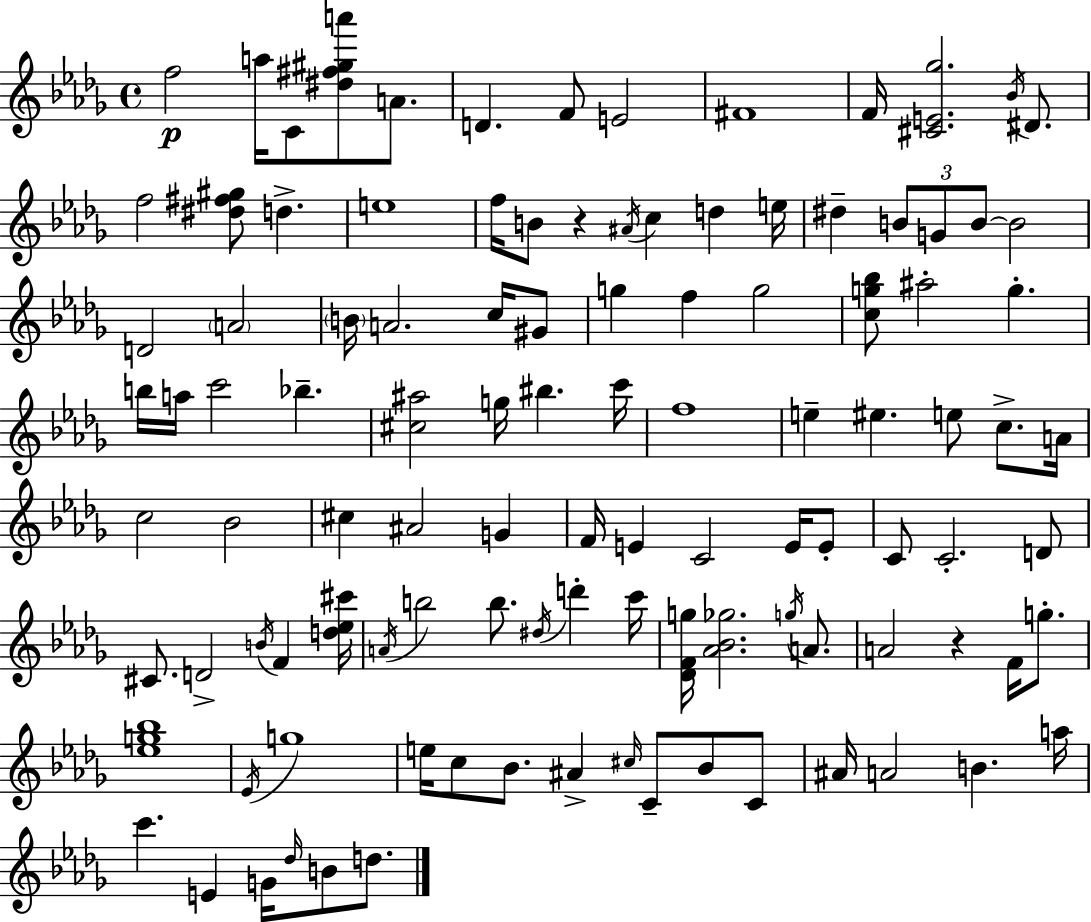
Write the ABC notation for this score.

X:1
T:
M:C
L:1/8
K:Bbm
!p!f4 =a/2 C [^d^f^g=a'] =A3/2 | =D3 F =E4 | ^F8 | F/2 [^C=Eg]6 {/B/2} ^D3/2 |
f4 [^d^f^g] !accent!=d3 | =e8 | f/2 =B z2 {/^A/2} c2 =d2 =e/2 | !tenuto!^d2 (3=B =G =B- =B4 |
=D4 =A4 | =B/2 =A6 c/2 ^G | =g2 f2 =g4 | [c=gb] .^a4 .=g3 |
=b/2 =a/2 c'4 !tenuto!_b3 | [^c^a]4 =g/2 ^b3 =c'/2 | f8 | !tenuto!=e2 ^e3 =e !accent!c3/2 =A/2 |
c4 B4 | ^c2 ^A4 =G2 | F/2 =E2 C4 =E/2 .=E | C .C6 =D |
^C3/2 !accent!=D4 {/=B/2} F2 [=de^c']/2 | {/=A/2} =b4 =b3/2 {/^d/2} .=d'2 c'/2 | [DF=g]/2 [AB_g]6 {/=g/2} =A3/2 | =A4 z2 F/2 .=g3/2 |
[e=gb]8 | {/E/2} =g8 | =e/2 c B3/2 !accent!^A2 {^c/2} !tenuto!=C B =C | ^A/2 =A4 =B3 =a/2 |
c'3 =E2 =G/2 {d/2} =B =d3/2 |]